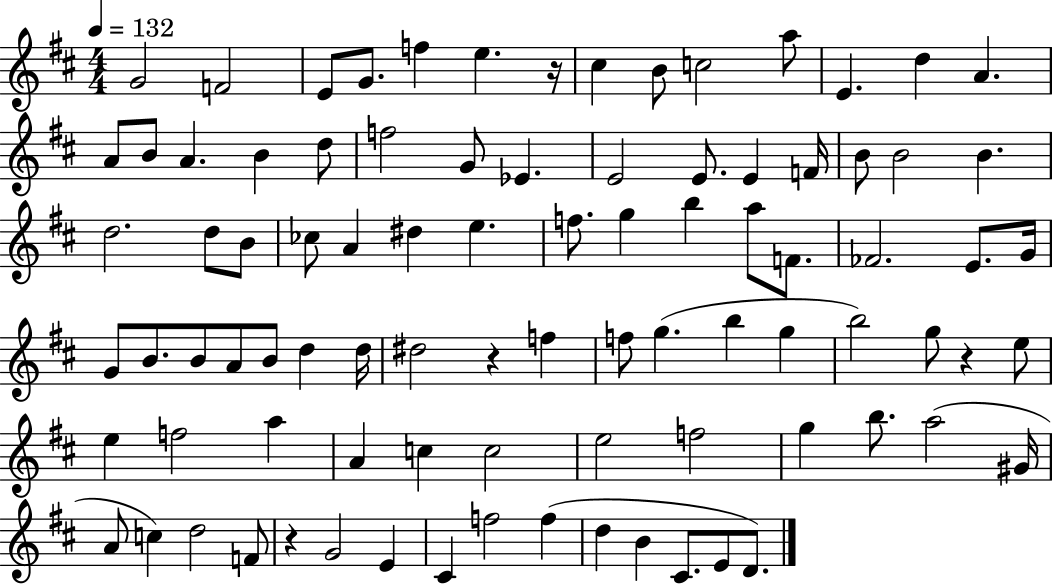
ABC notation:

X:1
T:
M:4/4
L:1/8
Q:1/4=132
K:D
G4 =F4 | E G3/2 =f2 e3 z/2 | c2 B =c4 a | E3 d2 A3 |
A B A3 B2 d | =f4 G _E3 | E4 E3/2 E2 =F/2 | B B4 B3 |
d6 d B | _c A2 ^d2 e3 | =f3/2 g2 b2 a =F3/2 | _F6 E3/2 G/2 |
G B3/2 B A B d2 d/2 | ^d4 z2 =f2 | =f (g3 b2 g2 | b4) g z2 e |
e2 =f4 a2 | A2 =c2 =c4 | e4 =f4 | g2 b3/2 (a4 ^G/2 |
A =c2) d4 =F | z2 G4 E2 | C2 =f4 (=f2 | d2 B2 C3/2 E D3/2) |]